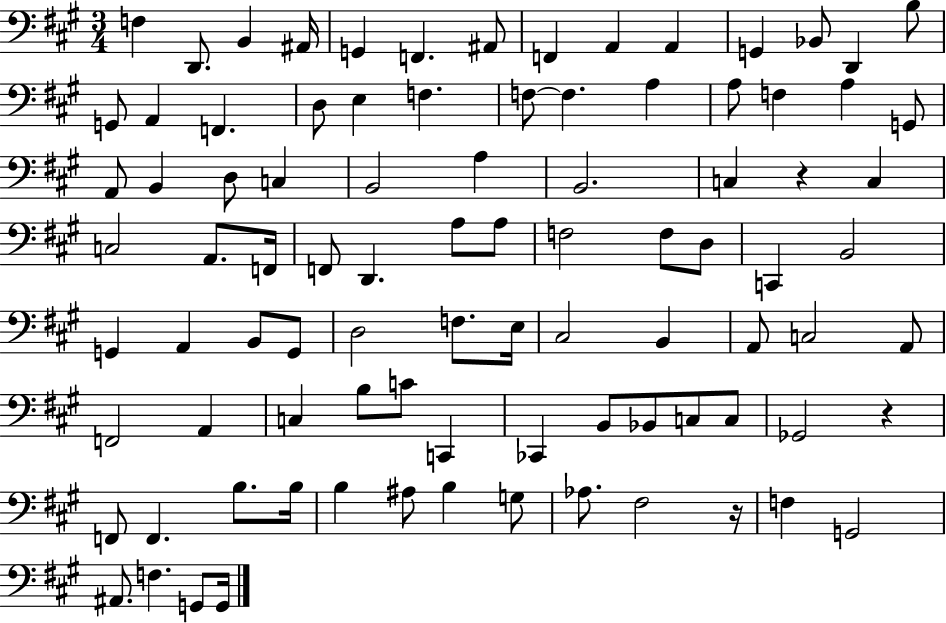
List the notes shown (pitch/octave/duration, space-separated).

F3/q D2/e. B2/q A#2/s G2/q F2/q. A#2/e F2/q A2/q A2/q G2/q Bb2/e D2/q B3/e G2/e A2/q F2/q. D3/e E3/q F3/q. F3/e F3/q. A3/q A3/e F3/q A3/q G2/e A2/e B2/q D3/e C3/q B2/h A3/q B2/h. C3/q R/q C3/q C3/h A2/e. F2/s F2/e D2/q. A3/e A3/e F3/h F3/e D3/e C2/q B2/h G2/q A2/q B2/e G2/e D3/h F3/e. E3/s C#3/h B2/q A2/e C3/h A2/e F2/h A2/q C3/q B3/e C4/e C2/q Cb2/q B2/e Bb2/e C3/e C3/e Gb2/h R/q F2/e F2/q. B3/e. B3/s B3/q A#3/e B3/q G3/e Ab3/e. F#3/h R/s F3/q G2/h A#2/e. F3/q. G2/e G2/s